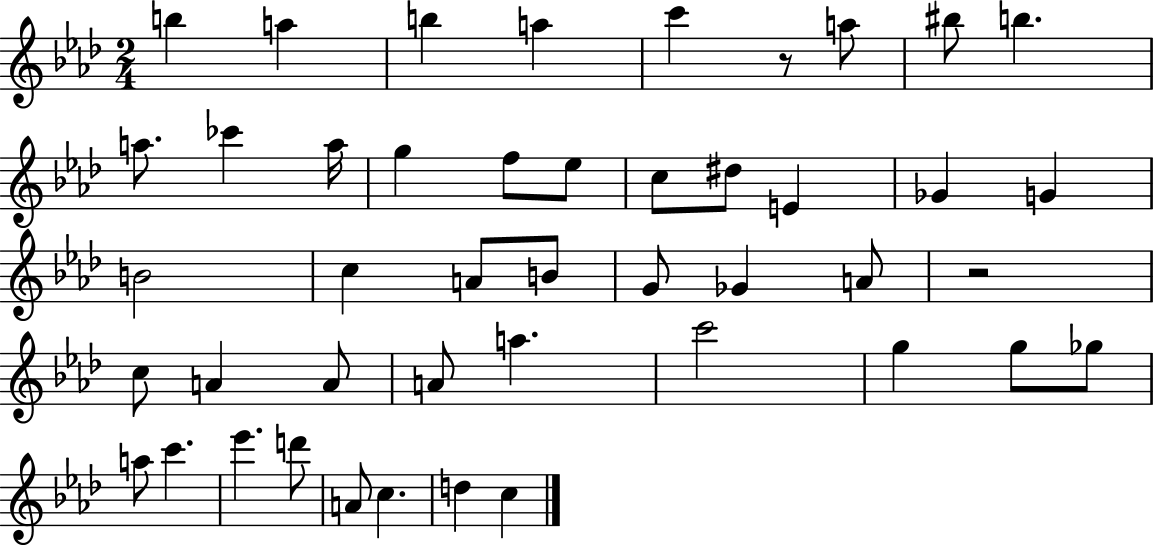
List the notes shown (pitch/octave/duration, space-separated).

B5/q A5/q B5/q A5/q C6/q R/e A5/e B#5/e B5/q. A5/e. Cb6/q A5/s G5/q F5/e Eb5/e C5/e D#5/e E4/q Gb4/q G4/q B4/h C5/q A4/e B4/e G4/e Gb4/q A4/e R/h C5/e A4/q A4/e A4/e A5/q. C6/h G5/q G5/e Gb5/e A5/e C6/q. Eb6/q. D6/e A4/e C5/q. D5/q C5/q